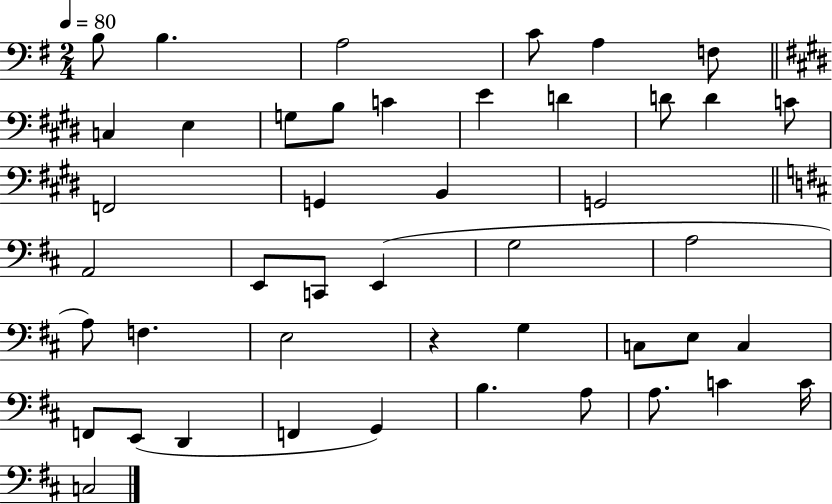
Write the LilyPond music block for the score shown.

{
  \clef bass
  \numericTimeSignature
  \time 2/4
  \key g \major
  \tempo 4 = 80
  b8 b4. | a2 | c'8 a4 f8 | \bar "||" \break \key e \major c4 e4 | g8 b8 c'4 | e'4 d'4 | d'8 d'4 c'8 | \break f,2 | g,4 b,4 | g,2 | \bar "||" \break \key d \major a,2 | e,8 c,8 e,4( | g2 | a2 | \break a8) f4. | e2 | r4 g4 | c8 e8 c4 | \break f,8 e,8( d,4 | f,4 g,4) | b4. a8 | a8. c'4 c'16 | \break c2 | \bar "|."
}